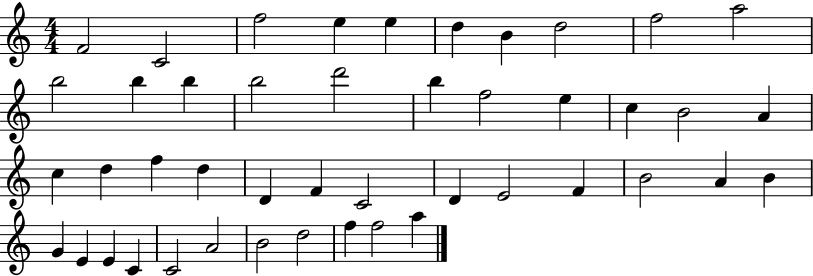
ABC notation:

X:1
T:
M:4/4
L:1/8
K:C
F4 C4 | f4 e2 e2 | d2 B2 d4 | f4 a4 |
b4 b2 b2 | b4 d'4 | b2 f4 e2 | c2 B4 A2 |
c2 d2 f2 d2 | D2 F2 C4 | D2 E4 F2 | B4 A2 B2 |
G2 E2 E2 C2 | C4 A4 | B4 d4 | f2 f4 a2 |]